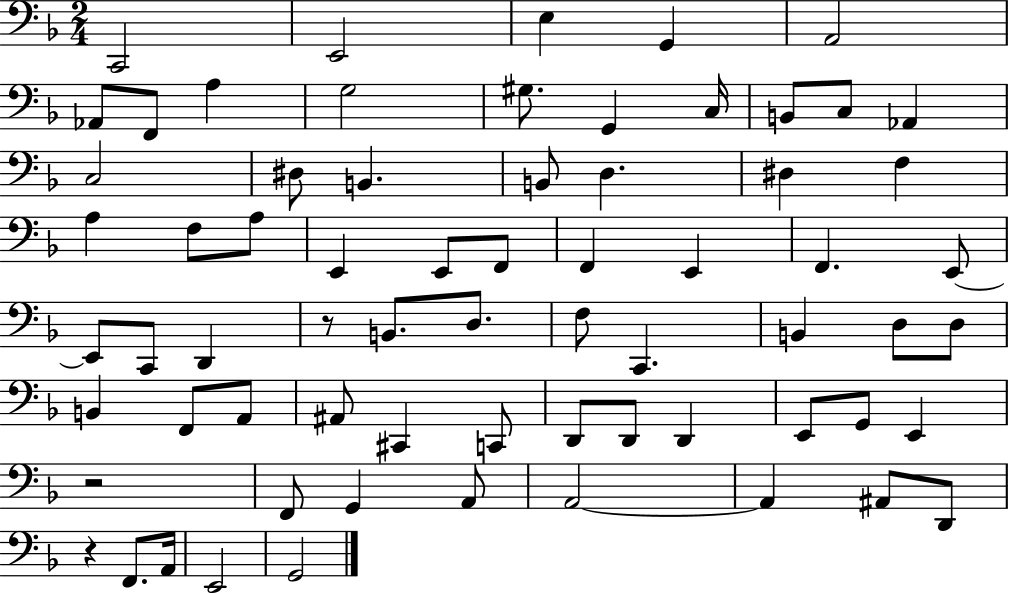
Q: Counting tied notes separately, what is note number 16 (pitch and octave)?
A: C3